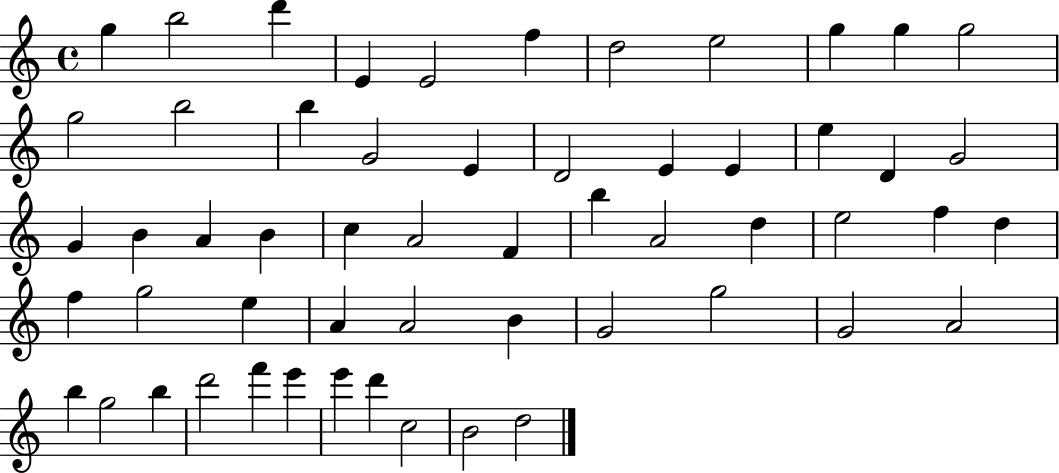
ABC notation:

X:1
T:
M:C
L:1/8
K:C
g2 b4 d'2 | E2 E4 f2 | d4 e4 | g2 g2 g4 |
g4 b4 | b2 G4 E2 | D4 E2 E2 | e2 D2 G4 |
G2 B2 A2 B2 | c2 A4 F2 | b2 A4 d2 | e4 f2 d2 |
f2 g4 e2 | A2 A4 B2 | G4 g4 | G4 A4 |
b2 g4 b2 | d'4 f'2 e'2 | e'2 d'2 c4 | B4 d4 |]